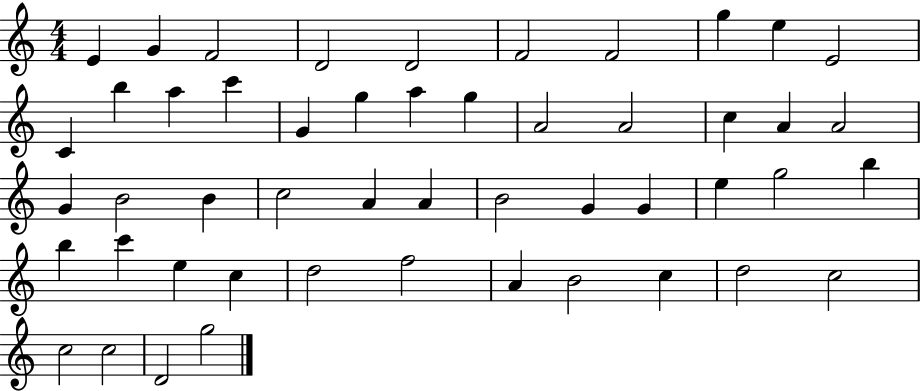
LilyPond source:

{
  \clef treble
  \numericTimeSignature
  \time 4/4
  \key c \major
  e'4 g'4 f'2 | d'2 d'2 | f'2 f'2 | g''4 e''4 e'2 | \break c'4 b''4 a''4 c'''4 | g'4 g''4 a''4 g''4 | a'2 a'2 | c''4 a'4 a'2 | \break g'4 b'2 b'4 | c''2 a'4 a'4 | b'2 g'4 g'4 | e''4 g''2 b''4 | \break b''4 c'''4 e''4 c''4 | d''2 f''2 | a'4 b'2 c''4 | d''2 c''2 | \break c''2 c''2 | d'2 g''2 | \bar "|."
}